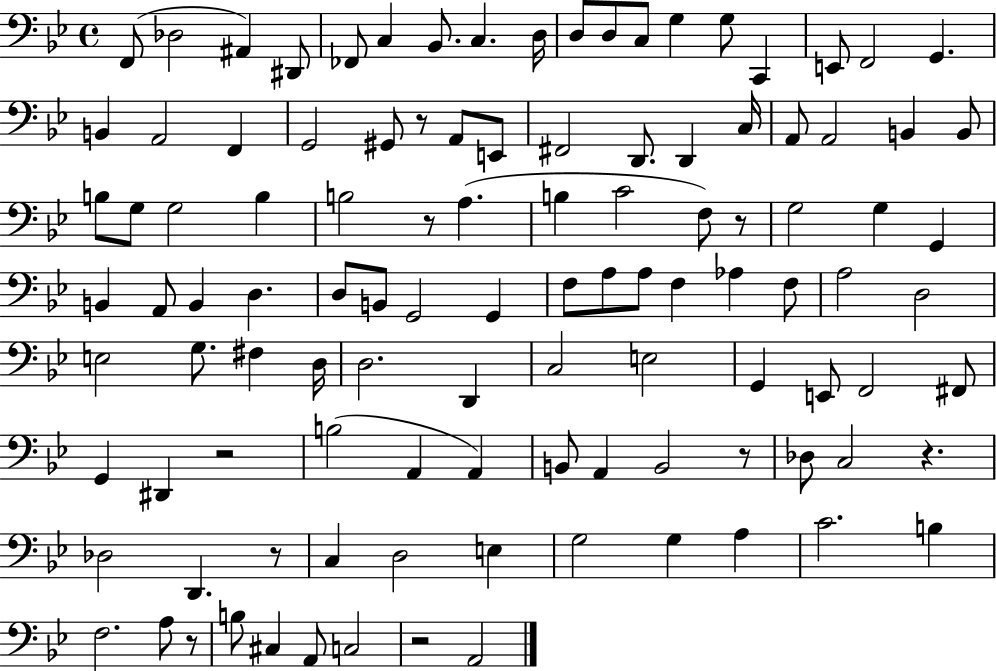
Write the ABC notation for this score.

X:1
T:
M:C
L:1/8
K:Bb clef=bass
(F,, _D,4 ^A,,2) ^D,, | _F,, C,2 B,,3/2 C,3 D,/2 | D, D, C, G,2 G, C,,2 | =E,, F,,4 G,,3 |
=B,,2 A,,4 F,,2 | G,,4 ^G,, z A,, =E,, | ^F,,4 D,,3/2 D,,2 C,/2 | A,, A,,4 =B,,2 =B,, |
=B, G, G,4 =B,2 | =B,4 z (A,3 | =B,2 C4 F,) z | G,4 G,2 G,,2 |
=B,,2 A,, =B,,2 D,3 | D, =B,, G,,4 G,,2 | F, A, A, F,2 _A,2 F, | A,4 D,4 |
=E,4 G,3/2 ^F,2 D,/2 | D,6 D,,2 | C,4 =E,4 | G,,2 =E,, F,,4 ^F,, |
G,,2 ^D,,2 z4 | (=B,4 A,,2 A,,2) | =B,, A,,2 =B,,4 z | _D, C,4 z3 |
_D,4 =D,,3 z | C,2 D,4 =E,2 | G,4 G,2 A,2 | C6 =B,2 |
F,6 A, z | =B, ^C,2 A,, =C,4 | z4 A,,4 |]